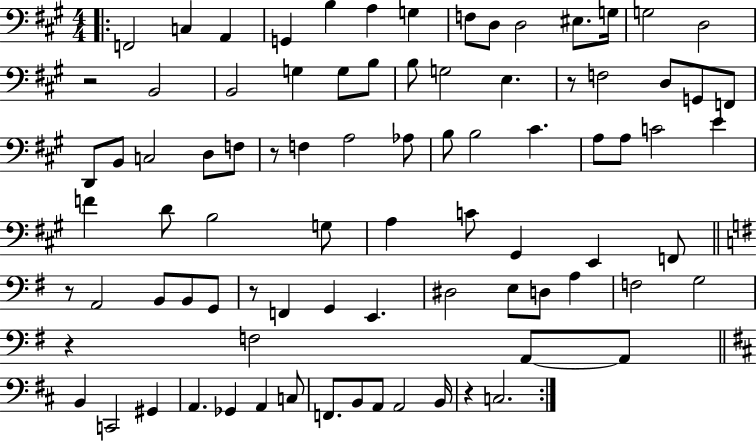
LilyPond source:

{
  \clef bass
  \numericTimeSignature
  \time 4/4
  \key a \major
  \repeat volta 2 { \bar ".|:" f,2 c4 a,4 | g,4 b4 a4 g4 | f8 d8 d2 eis8. g16 | g2 d2 | \break r2 b,2 | b,2 g4 g8 b8 | b8 g2 e4. | r8 f2 d8 g,8 f,8 | \break d,8 b,8 c2 d8 f8 | r8 f4 a2 aes8 | b8 b2 cis'4. | a8 a8 c'2 e'4 | \break f'4 d'8 b2 g8 | a4 c'8 gis,4 e,4 f,8 | \bar "||" \break \key e \minor r8 a,2 b,8 b,8 g,8 | r8 f,4 g,4 e,4. | dis2 e8 d8 a4 | f2 g2 | \break r4 f2 a,8~ a,8 | \bar "||" \break \key d \major b,4 c,2 gis,4 | a,4. ges,4 a,4 c8 | f,8. b,8 a,8 a,2 b,16 | r4 c2. | \break }
}